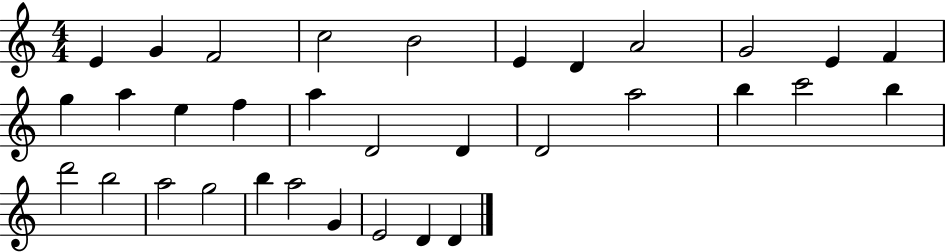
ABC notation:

X:1
T:
M:4/4
L:1/8
K:C
E2 G2 F4 | c4 B4 | E2 D2 A4 | G4 E2 F2 |
g2 a2 e2 f2 | a2 D4 D2 | D4 a4 | b2 c'4 b2 |
d'4 b4 | a4 g4 | b2 a4 G2 | E4 D2 D2 |]